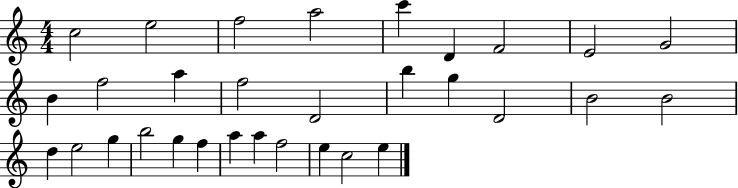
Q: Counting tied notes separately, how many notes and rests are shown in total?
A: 31